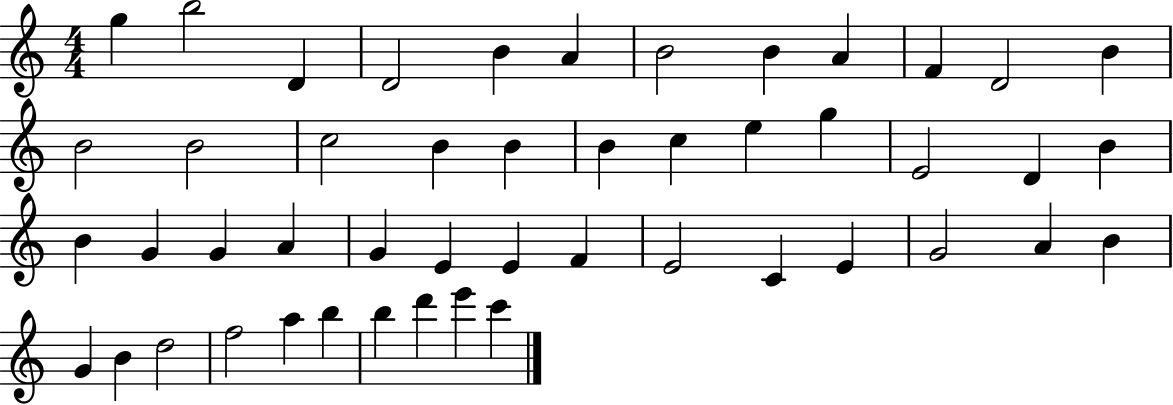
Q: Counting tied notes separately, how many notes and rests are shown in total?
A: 48